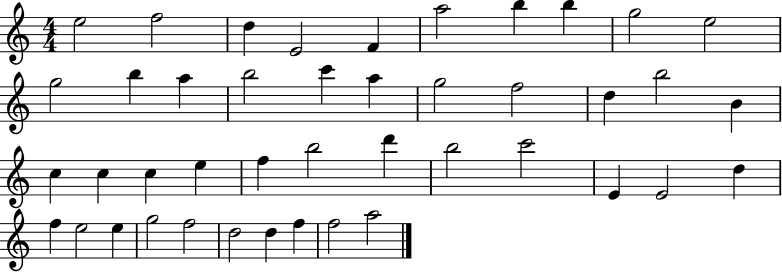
E5/h F5/h D5/q E4/h F4/q A5/h B5/q B5/q G5/h E5/h G5/h B5/q A5/q B5/h C6/q A5/q G5/h F5/h D5/q B5/h B4/q C5/q C5/q C5/q E5/q F5/q B5/h D6/q B5/h C6/h E4/q E4/h D5/q F5/q E5/h E5/q G5/h F5/h D5/h D5/q F5/q F5/h A5/h